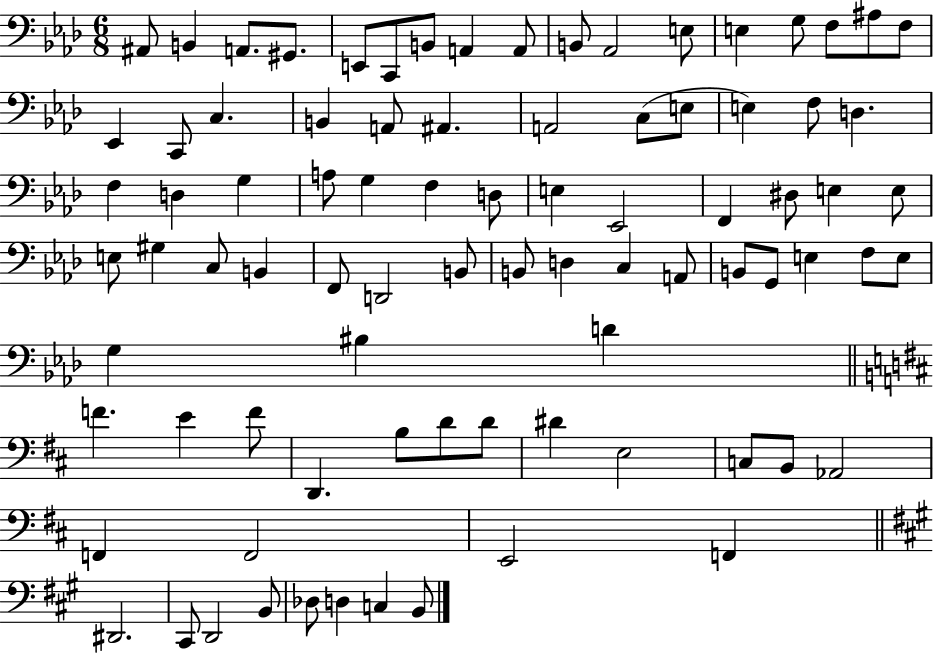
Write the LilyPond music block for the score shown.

{
  \clef bass
  \numericTimeSignature
  \time 6/8
  \key aes \major
  ais,8 b,4 a,8. gis,8. | e,8 c,8 b,8 a,4 a,8 | b,8 aes,2 e8 | e4 g8 f8 ais8 f8 | \break ees,4 c,8 c4. | b,4 a,8 ais,4. | a,2 c8( e8 | e4) f8 d4. | \break f4 d4 g4 | a8 g4 f4 d8 | e4 ees,2 | f,4 dis8 e4 e8 | \break e8 gis4 c8 b,4 | f,8 d,2 b,8 | b,8 d4 c4 a,8 | b,8 g,8 e4 f8 e8 | \break g4 bis4 d'4 | \bar "||" \break \key d \major f'4. e'4 f'8 | d,4. b8 d'8 d'8 | dis'4 e2 | c8 b,8 aes,2 | \break f,4 f,2 | e,2 f,4 | \bar "||" \break \key a \major dis,2. | cis,8 d,2 b,8 | des8 d4 c4 b,8 | \bar "|."
}